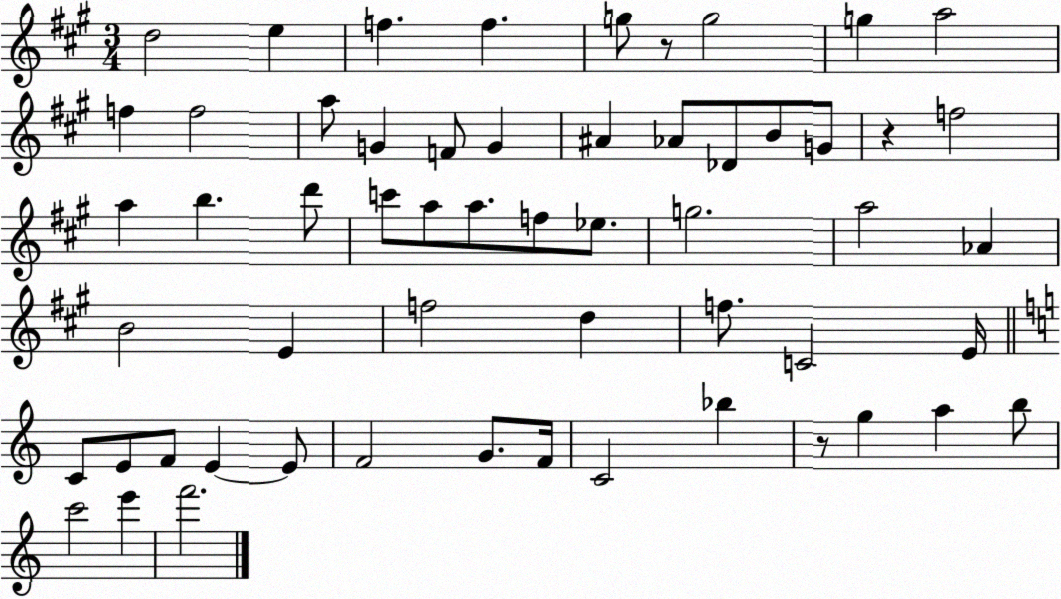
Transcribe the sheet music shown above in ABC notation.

X:1
T:
M:3/4
L:1/8
K:A
d4 e2 | =f3 =f3 | =g z =g4 | =g2 a4 |
=f2 =f4 | a =G2 =F =G2 | ^A2 _A _D B =G | z2 =f4 |
a2 b3 d' | =c' a a3/2 =f _e3/2 | =g6 | a4 _A2 |
B4 E2 | =f4 d2 | =f3/2 =C4 E/2 ||
K:C
C E F E2- E | F4 G3/2 F/2 | C4 _b2 | z g2 a2 b |
c'4 e'2 | f'6 |]